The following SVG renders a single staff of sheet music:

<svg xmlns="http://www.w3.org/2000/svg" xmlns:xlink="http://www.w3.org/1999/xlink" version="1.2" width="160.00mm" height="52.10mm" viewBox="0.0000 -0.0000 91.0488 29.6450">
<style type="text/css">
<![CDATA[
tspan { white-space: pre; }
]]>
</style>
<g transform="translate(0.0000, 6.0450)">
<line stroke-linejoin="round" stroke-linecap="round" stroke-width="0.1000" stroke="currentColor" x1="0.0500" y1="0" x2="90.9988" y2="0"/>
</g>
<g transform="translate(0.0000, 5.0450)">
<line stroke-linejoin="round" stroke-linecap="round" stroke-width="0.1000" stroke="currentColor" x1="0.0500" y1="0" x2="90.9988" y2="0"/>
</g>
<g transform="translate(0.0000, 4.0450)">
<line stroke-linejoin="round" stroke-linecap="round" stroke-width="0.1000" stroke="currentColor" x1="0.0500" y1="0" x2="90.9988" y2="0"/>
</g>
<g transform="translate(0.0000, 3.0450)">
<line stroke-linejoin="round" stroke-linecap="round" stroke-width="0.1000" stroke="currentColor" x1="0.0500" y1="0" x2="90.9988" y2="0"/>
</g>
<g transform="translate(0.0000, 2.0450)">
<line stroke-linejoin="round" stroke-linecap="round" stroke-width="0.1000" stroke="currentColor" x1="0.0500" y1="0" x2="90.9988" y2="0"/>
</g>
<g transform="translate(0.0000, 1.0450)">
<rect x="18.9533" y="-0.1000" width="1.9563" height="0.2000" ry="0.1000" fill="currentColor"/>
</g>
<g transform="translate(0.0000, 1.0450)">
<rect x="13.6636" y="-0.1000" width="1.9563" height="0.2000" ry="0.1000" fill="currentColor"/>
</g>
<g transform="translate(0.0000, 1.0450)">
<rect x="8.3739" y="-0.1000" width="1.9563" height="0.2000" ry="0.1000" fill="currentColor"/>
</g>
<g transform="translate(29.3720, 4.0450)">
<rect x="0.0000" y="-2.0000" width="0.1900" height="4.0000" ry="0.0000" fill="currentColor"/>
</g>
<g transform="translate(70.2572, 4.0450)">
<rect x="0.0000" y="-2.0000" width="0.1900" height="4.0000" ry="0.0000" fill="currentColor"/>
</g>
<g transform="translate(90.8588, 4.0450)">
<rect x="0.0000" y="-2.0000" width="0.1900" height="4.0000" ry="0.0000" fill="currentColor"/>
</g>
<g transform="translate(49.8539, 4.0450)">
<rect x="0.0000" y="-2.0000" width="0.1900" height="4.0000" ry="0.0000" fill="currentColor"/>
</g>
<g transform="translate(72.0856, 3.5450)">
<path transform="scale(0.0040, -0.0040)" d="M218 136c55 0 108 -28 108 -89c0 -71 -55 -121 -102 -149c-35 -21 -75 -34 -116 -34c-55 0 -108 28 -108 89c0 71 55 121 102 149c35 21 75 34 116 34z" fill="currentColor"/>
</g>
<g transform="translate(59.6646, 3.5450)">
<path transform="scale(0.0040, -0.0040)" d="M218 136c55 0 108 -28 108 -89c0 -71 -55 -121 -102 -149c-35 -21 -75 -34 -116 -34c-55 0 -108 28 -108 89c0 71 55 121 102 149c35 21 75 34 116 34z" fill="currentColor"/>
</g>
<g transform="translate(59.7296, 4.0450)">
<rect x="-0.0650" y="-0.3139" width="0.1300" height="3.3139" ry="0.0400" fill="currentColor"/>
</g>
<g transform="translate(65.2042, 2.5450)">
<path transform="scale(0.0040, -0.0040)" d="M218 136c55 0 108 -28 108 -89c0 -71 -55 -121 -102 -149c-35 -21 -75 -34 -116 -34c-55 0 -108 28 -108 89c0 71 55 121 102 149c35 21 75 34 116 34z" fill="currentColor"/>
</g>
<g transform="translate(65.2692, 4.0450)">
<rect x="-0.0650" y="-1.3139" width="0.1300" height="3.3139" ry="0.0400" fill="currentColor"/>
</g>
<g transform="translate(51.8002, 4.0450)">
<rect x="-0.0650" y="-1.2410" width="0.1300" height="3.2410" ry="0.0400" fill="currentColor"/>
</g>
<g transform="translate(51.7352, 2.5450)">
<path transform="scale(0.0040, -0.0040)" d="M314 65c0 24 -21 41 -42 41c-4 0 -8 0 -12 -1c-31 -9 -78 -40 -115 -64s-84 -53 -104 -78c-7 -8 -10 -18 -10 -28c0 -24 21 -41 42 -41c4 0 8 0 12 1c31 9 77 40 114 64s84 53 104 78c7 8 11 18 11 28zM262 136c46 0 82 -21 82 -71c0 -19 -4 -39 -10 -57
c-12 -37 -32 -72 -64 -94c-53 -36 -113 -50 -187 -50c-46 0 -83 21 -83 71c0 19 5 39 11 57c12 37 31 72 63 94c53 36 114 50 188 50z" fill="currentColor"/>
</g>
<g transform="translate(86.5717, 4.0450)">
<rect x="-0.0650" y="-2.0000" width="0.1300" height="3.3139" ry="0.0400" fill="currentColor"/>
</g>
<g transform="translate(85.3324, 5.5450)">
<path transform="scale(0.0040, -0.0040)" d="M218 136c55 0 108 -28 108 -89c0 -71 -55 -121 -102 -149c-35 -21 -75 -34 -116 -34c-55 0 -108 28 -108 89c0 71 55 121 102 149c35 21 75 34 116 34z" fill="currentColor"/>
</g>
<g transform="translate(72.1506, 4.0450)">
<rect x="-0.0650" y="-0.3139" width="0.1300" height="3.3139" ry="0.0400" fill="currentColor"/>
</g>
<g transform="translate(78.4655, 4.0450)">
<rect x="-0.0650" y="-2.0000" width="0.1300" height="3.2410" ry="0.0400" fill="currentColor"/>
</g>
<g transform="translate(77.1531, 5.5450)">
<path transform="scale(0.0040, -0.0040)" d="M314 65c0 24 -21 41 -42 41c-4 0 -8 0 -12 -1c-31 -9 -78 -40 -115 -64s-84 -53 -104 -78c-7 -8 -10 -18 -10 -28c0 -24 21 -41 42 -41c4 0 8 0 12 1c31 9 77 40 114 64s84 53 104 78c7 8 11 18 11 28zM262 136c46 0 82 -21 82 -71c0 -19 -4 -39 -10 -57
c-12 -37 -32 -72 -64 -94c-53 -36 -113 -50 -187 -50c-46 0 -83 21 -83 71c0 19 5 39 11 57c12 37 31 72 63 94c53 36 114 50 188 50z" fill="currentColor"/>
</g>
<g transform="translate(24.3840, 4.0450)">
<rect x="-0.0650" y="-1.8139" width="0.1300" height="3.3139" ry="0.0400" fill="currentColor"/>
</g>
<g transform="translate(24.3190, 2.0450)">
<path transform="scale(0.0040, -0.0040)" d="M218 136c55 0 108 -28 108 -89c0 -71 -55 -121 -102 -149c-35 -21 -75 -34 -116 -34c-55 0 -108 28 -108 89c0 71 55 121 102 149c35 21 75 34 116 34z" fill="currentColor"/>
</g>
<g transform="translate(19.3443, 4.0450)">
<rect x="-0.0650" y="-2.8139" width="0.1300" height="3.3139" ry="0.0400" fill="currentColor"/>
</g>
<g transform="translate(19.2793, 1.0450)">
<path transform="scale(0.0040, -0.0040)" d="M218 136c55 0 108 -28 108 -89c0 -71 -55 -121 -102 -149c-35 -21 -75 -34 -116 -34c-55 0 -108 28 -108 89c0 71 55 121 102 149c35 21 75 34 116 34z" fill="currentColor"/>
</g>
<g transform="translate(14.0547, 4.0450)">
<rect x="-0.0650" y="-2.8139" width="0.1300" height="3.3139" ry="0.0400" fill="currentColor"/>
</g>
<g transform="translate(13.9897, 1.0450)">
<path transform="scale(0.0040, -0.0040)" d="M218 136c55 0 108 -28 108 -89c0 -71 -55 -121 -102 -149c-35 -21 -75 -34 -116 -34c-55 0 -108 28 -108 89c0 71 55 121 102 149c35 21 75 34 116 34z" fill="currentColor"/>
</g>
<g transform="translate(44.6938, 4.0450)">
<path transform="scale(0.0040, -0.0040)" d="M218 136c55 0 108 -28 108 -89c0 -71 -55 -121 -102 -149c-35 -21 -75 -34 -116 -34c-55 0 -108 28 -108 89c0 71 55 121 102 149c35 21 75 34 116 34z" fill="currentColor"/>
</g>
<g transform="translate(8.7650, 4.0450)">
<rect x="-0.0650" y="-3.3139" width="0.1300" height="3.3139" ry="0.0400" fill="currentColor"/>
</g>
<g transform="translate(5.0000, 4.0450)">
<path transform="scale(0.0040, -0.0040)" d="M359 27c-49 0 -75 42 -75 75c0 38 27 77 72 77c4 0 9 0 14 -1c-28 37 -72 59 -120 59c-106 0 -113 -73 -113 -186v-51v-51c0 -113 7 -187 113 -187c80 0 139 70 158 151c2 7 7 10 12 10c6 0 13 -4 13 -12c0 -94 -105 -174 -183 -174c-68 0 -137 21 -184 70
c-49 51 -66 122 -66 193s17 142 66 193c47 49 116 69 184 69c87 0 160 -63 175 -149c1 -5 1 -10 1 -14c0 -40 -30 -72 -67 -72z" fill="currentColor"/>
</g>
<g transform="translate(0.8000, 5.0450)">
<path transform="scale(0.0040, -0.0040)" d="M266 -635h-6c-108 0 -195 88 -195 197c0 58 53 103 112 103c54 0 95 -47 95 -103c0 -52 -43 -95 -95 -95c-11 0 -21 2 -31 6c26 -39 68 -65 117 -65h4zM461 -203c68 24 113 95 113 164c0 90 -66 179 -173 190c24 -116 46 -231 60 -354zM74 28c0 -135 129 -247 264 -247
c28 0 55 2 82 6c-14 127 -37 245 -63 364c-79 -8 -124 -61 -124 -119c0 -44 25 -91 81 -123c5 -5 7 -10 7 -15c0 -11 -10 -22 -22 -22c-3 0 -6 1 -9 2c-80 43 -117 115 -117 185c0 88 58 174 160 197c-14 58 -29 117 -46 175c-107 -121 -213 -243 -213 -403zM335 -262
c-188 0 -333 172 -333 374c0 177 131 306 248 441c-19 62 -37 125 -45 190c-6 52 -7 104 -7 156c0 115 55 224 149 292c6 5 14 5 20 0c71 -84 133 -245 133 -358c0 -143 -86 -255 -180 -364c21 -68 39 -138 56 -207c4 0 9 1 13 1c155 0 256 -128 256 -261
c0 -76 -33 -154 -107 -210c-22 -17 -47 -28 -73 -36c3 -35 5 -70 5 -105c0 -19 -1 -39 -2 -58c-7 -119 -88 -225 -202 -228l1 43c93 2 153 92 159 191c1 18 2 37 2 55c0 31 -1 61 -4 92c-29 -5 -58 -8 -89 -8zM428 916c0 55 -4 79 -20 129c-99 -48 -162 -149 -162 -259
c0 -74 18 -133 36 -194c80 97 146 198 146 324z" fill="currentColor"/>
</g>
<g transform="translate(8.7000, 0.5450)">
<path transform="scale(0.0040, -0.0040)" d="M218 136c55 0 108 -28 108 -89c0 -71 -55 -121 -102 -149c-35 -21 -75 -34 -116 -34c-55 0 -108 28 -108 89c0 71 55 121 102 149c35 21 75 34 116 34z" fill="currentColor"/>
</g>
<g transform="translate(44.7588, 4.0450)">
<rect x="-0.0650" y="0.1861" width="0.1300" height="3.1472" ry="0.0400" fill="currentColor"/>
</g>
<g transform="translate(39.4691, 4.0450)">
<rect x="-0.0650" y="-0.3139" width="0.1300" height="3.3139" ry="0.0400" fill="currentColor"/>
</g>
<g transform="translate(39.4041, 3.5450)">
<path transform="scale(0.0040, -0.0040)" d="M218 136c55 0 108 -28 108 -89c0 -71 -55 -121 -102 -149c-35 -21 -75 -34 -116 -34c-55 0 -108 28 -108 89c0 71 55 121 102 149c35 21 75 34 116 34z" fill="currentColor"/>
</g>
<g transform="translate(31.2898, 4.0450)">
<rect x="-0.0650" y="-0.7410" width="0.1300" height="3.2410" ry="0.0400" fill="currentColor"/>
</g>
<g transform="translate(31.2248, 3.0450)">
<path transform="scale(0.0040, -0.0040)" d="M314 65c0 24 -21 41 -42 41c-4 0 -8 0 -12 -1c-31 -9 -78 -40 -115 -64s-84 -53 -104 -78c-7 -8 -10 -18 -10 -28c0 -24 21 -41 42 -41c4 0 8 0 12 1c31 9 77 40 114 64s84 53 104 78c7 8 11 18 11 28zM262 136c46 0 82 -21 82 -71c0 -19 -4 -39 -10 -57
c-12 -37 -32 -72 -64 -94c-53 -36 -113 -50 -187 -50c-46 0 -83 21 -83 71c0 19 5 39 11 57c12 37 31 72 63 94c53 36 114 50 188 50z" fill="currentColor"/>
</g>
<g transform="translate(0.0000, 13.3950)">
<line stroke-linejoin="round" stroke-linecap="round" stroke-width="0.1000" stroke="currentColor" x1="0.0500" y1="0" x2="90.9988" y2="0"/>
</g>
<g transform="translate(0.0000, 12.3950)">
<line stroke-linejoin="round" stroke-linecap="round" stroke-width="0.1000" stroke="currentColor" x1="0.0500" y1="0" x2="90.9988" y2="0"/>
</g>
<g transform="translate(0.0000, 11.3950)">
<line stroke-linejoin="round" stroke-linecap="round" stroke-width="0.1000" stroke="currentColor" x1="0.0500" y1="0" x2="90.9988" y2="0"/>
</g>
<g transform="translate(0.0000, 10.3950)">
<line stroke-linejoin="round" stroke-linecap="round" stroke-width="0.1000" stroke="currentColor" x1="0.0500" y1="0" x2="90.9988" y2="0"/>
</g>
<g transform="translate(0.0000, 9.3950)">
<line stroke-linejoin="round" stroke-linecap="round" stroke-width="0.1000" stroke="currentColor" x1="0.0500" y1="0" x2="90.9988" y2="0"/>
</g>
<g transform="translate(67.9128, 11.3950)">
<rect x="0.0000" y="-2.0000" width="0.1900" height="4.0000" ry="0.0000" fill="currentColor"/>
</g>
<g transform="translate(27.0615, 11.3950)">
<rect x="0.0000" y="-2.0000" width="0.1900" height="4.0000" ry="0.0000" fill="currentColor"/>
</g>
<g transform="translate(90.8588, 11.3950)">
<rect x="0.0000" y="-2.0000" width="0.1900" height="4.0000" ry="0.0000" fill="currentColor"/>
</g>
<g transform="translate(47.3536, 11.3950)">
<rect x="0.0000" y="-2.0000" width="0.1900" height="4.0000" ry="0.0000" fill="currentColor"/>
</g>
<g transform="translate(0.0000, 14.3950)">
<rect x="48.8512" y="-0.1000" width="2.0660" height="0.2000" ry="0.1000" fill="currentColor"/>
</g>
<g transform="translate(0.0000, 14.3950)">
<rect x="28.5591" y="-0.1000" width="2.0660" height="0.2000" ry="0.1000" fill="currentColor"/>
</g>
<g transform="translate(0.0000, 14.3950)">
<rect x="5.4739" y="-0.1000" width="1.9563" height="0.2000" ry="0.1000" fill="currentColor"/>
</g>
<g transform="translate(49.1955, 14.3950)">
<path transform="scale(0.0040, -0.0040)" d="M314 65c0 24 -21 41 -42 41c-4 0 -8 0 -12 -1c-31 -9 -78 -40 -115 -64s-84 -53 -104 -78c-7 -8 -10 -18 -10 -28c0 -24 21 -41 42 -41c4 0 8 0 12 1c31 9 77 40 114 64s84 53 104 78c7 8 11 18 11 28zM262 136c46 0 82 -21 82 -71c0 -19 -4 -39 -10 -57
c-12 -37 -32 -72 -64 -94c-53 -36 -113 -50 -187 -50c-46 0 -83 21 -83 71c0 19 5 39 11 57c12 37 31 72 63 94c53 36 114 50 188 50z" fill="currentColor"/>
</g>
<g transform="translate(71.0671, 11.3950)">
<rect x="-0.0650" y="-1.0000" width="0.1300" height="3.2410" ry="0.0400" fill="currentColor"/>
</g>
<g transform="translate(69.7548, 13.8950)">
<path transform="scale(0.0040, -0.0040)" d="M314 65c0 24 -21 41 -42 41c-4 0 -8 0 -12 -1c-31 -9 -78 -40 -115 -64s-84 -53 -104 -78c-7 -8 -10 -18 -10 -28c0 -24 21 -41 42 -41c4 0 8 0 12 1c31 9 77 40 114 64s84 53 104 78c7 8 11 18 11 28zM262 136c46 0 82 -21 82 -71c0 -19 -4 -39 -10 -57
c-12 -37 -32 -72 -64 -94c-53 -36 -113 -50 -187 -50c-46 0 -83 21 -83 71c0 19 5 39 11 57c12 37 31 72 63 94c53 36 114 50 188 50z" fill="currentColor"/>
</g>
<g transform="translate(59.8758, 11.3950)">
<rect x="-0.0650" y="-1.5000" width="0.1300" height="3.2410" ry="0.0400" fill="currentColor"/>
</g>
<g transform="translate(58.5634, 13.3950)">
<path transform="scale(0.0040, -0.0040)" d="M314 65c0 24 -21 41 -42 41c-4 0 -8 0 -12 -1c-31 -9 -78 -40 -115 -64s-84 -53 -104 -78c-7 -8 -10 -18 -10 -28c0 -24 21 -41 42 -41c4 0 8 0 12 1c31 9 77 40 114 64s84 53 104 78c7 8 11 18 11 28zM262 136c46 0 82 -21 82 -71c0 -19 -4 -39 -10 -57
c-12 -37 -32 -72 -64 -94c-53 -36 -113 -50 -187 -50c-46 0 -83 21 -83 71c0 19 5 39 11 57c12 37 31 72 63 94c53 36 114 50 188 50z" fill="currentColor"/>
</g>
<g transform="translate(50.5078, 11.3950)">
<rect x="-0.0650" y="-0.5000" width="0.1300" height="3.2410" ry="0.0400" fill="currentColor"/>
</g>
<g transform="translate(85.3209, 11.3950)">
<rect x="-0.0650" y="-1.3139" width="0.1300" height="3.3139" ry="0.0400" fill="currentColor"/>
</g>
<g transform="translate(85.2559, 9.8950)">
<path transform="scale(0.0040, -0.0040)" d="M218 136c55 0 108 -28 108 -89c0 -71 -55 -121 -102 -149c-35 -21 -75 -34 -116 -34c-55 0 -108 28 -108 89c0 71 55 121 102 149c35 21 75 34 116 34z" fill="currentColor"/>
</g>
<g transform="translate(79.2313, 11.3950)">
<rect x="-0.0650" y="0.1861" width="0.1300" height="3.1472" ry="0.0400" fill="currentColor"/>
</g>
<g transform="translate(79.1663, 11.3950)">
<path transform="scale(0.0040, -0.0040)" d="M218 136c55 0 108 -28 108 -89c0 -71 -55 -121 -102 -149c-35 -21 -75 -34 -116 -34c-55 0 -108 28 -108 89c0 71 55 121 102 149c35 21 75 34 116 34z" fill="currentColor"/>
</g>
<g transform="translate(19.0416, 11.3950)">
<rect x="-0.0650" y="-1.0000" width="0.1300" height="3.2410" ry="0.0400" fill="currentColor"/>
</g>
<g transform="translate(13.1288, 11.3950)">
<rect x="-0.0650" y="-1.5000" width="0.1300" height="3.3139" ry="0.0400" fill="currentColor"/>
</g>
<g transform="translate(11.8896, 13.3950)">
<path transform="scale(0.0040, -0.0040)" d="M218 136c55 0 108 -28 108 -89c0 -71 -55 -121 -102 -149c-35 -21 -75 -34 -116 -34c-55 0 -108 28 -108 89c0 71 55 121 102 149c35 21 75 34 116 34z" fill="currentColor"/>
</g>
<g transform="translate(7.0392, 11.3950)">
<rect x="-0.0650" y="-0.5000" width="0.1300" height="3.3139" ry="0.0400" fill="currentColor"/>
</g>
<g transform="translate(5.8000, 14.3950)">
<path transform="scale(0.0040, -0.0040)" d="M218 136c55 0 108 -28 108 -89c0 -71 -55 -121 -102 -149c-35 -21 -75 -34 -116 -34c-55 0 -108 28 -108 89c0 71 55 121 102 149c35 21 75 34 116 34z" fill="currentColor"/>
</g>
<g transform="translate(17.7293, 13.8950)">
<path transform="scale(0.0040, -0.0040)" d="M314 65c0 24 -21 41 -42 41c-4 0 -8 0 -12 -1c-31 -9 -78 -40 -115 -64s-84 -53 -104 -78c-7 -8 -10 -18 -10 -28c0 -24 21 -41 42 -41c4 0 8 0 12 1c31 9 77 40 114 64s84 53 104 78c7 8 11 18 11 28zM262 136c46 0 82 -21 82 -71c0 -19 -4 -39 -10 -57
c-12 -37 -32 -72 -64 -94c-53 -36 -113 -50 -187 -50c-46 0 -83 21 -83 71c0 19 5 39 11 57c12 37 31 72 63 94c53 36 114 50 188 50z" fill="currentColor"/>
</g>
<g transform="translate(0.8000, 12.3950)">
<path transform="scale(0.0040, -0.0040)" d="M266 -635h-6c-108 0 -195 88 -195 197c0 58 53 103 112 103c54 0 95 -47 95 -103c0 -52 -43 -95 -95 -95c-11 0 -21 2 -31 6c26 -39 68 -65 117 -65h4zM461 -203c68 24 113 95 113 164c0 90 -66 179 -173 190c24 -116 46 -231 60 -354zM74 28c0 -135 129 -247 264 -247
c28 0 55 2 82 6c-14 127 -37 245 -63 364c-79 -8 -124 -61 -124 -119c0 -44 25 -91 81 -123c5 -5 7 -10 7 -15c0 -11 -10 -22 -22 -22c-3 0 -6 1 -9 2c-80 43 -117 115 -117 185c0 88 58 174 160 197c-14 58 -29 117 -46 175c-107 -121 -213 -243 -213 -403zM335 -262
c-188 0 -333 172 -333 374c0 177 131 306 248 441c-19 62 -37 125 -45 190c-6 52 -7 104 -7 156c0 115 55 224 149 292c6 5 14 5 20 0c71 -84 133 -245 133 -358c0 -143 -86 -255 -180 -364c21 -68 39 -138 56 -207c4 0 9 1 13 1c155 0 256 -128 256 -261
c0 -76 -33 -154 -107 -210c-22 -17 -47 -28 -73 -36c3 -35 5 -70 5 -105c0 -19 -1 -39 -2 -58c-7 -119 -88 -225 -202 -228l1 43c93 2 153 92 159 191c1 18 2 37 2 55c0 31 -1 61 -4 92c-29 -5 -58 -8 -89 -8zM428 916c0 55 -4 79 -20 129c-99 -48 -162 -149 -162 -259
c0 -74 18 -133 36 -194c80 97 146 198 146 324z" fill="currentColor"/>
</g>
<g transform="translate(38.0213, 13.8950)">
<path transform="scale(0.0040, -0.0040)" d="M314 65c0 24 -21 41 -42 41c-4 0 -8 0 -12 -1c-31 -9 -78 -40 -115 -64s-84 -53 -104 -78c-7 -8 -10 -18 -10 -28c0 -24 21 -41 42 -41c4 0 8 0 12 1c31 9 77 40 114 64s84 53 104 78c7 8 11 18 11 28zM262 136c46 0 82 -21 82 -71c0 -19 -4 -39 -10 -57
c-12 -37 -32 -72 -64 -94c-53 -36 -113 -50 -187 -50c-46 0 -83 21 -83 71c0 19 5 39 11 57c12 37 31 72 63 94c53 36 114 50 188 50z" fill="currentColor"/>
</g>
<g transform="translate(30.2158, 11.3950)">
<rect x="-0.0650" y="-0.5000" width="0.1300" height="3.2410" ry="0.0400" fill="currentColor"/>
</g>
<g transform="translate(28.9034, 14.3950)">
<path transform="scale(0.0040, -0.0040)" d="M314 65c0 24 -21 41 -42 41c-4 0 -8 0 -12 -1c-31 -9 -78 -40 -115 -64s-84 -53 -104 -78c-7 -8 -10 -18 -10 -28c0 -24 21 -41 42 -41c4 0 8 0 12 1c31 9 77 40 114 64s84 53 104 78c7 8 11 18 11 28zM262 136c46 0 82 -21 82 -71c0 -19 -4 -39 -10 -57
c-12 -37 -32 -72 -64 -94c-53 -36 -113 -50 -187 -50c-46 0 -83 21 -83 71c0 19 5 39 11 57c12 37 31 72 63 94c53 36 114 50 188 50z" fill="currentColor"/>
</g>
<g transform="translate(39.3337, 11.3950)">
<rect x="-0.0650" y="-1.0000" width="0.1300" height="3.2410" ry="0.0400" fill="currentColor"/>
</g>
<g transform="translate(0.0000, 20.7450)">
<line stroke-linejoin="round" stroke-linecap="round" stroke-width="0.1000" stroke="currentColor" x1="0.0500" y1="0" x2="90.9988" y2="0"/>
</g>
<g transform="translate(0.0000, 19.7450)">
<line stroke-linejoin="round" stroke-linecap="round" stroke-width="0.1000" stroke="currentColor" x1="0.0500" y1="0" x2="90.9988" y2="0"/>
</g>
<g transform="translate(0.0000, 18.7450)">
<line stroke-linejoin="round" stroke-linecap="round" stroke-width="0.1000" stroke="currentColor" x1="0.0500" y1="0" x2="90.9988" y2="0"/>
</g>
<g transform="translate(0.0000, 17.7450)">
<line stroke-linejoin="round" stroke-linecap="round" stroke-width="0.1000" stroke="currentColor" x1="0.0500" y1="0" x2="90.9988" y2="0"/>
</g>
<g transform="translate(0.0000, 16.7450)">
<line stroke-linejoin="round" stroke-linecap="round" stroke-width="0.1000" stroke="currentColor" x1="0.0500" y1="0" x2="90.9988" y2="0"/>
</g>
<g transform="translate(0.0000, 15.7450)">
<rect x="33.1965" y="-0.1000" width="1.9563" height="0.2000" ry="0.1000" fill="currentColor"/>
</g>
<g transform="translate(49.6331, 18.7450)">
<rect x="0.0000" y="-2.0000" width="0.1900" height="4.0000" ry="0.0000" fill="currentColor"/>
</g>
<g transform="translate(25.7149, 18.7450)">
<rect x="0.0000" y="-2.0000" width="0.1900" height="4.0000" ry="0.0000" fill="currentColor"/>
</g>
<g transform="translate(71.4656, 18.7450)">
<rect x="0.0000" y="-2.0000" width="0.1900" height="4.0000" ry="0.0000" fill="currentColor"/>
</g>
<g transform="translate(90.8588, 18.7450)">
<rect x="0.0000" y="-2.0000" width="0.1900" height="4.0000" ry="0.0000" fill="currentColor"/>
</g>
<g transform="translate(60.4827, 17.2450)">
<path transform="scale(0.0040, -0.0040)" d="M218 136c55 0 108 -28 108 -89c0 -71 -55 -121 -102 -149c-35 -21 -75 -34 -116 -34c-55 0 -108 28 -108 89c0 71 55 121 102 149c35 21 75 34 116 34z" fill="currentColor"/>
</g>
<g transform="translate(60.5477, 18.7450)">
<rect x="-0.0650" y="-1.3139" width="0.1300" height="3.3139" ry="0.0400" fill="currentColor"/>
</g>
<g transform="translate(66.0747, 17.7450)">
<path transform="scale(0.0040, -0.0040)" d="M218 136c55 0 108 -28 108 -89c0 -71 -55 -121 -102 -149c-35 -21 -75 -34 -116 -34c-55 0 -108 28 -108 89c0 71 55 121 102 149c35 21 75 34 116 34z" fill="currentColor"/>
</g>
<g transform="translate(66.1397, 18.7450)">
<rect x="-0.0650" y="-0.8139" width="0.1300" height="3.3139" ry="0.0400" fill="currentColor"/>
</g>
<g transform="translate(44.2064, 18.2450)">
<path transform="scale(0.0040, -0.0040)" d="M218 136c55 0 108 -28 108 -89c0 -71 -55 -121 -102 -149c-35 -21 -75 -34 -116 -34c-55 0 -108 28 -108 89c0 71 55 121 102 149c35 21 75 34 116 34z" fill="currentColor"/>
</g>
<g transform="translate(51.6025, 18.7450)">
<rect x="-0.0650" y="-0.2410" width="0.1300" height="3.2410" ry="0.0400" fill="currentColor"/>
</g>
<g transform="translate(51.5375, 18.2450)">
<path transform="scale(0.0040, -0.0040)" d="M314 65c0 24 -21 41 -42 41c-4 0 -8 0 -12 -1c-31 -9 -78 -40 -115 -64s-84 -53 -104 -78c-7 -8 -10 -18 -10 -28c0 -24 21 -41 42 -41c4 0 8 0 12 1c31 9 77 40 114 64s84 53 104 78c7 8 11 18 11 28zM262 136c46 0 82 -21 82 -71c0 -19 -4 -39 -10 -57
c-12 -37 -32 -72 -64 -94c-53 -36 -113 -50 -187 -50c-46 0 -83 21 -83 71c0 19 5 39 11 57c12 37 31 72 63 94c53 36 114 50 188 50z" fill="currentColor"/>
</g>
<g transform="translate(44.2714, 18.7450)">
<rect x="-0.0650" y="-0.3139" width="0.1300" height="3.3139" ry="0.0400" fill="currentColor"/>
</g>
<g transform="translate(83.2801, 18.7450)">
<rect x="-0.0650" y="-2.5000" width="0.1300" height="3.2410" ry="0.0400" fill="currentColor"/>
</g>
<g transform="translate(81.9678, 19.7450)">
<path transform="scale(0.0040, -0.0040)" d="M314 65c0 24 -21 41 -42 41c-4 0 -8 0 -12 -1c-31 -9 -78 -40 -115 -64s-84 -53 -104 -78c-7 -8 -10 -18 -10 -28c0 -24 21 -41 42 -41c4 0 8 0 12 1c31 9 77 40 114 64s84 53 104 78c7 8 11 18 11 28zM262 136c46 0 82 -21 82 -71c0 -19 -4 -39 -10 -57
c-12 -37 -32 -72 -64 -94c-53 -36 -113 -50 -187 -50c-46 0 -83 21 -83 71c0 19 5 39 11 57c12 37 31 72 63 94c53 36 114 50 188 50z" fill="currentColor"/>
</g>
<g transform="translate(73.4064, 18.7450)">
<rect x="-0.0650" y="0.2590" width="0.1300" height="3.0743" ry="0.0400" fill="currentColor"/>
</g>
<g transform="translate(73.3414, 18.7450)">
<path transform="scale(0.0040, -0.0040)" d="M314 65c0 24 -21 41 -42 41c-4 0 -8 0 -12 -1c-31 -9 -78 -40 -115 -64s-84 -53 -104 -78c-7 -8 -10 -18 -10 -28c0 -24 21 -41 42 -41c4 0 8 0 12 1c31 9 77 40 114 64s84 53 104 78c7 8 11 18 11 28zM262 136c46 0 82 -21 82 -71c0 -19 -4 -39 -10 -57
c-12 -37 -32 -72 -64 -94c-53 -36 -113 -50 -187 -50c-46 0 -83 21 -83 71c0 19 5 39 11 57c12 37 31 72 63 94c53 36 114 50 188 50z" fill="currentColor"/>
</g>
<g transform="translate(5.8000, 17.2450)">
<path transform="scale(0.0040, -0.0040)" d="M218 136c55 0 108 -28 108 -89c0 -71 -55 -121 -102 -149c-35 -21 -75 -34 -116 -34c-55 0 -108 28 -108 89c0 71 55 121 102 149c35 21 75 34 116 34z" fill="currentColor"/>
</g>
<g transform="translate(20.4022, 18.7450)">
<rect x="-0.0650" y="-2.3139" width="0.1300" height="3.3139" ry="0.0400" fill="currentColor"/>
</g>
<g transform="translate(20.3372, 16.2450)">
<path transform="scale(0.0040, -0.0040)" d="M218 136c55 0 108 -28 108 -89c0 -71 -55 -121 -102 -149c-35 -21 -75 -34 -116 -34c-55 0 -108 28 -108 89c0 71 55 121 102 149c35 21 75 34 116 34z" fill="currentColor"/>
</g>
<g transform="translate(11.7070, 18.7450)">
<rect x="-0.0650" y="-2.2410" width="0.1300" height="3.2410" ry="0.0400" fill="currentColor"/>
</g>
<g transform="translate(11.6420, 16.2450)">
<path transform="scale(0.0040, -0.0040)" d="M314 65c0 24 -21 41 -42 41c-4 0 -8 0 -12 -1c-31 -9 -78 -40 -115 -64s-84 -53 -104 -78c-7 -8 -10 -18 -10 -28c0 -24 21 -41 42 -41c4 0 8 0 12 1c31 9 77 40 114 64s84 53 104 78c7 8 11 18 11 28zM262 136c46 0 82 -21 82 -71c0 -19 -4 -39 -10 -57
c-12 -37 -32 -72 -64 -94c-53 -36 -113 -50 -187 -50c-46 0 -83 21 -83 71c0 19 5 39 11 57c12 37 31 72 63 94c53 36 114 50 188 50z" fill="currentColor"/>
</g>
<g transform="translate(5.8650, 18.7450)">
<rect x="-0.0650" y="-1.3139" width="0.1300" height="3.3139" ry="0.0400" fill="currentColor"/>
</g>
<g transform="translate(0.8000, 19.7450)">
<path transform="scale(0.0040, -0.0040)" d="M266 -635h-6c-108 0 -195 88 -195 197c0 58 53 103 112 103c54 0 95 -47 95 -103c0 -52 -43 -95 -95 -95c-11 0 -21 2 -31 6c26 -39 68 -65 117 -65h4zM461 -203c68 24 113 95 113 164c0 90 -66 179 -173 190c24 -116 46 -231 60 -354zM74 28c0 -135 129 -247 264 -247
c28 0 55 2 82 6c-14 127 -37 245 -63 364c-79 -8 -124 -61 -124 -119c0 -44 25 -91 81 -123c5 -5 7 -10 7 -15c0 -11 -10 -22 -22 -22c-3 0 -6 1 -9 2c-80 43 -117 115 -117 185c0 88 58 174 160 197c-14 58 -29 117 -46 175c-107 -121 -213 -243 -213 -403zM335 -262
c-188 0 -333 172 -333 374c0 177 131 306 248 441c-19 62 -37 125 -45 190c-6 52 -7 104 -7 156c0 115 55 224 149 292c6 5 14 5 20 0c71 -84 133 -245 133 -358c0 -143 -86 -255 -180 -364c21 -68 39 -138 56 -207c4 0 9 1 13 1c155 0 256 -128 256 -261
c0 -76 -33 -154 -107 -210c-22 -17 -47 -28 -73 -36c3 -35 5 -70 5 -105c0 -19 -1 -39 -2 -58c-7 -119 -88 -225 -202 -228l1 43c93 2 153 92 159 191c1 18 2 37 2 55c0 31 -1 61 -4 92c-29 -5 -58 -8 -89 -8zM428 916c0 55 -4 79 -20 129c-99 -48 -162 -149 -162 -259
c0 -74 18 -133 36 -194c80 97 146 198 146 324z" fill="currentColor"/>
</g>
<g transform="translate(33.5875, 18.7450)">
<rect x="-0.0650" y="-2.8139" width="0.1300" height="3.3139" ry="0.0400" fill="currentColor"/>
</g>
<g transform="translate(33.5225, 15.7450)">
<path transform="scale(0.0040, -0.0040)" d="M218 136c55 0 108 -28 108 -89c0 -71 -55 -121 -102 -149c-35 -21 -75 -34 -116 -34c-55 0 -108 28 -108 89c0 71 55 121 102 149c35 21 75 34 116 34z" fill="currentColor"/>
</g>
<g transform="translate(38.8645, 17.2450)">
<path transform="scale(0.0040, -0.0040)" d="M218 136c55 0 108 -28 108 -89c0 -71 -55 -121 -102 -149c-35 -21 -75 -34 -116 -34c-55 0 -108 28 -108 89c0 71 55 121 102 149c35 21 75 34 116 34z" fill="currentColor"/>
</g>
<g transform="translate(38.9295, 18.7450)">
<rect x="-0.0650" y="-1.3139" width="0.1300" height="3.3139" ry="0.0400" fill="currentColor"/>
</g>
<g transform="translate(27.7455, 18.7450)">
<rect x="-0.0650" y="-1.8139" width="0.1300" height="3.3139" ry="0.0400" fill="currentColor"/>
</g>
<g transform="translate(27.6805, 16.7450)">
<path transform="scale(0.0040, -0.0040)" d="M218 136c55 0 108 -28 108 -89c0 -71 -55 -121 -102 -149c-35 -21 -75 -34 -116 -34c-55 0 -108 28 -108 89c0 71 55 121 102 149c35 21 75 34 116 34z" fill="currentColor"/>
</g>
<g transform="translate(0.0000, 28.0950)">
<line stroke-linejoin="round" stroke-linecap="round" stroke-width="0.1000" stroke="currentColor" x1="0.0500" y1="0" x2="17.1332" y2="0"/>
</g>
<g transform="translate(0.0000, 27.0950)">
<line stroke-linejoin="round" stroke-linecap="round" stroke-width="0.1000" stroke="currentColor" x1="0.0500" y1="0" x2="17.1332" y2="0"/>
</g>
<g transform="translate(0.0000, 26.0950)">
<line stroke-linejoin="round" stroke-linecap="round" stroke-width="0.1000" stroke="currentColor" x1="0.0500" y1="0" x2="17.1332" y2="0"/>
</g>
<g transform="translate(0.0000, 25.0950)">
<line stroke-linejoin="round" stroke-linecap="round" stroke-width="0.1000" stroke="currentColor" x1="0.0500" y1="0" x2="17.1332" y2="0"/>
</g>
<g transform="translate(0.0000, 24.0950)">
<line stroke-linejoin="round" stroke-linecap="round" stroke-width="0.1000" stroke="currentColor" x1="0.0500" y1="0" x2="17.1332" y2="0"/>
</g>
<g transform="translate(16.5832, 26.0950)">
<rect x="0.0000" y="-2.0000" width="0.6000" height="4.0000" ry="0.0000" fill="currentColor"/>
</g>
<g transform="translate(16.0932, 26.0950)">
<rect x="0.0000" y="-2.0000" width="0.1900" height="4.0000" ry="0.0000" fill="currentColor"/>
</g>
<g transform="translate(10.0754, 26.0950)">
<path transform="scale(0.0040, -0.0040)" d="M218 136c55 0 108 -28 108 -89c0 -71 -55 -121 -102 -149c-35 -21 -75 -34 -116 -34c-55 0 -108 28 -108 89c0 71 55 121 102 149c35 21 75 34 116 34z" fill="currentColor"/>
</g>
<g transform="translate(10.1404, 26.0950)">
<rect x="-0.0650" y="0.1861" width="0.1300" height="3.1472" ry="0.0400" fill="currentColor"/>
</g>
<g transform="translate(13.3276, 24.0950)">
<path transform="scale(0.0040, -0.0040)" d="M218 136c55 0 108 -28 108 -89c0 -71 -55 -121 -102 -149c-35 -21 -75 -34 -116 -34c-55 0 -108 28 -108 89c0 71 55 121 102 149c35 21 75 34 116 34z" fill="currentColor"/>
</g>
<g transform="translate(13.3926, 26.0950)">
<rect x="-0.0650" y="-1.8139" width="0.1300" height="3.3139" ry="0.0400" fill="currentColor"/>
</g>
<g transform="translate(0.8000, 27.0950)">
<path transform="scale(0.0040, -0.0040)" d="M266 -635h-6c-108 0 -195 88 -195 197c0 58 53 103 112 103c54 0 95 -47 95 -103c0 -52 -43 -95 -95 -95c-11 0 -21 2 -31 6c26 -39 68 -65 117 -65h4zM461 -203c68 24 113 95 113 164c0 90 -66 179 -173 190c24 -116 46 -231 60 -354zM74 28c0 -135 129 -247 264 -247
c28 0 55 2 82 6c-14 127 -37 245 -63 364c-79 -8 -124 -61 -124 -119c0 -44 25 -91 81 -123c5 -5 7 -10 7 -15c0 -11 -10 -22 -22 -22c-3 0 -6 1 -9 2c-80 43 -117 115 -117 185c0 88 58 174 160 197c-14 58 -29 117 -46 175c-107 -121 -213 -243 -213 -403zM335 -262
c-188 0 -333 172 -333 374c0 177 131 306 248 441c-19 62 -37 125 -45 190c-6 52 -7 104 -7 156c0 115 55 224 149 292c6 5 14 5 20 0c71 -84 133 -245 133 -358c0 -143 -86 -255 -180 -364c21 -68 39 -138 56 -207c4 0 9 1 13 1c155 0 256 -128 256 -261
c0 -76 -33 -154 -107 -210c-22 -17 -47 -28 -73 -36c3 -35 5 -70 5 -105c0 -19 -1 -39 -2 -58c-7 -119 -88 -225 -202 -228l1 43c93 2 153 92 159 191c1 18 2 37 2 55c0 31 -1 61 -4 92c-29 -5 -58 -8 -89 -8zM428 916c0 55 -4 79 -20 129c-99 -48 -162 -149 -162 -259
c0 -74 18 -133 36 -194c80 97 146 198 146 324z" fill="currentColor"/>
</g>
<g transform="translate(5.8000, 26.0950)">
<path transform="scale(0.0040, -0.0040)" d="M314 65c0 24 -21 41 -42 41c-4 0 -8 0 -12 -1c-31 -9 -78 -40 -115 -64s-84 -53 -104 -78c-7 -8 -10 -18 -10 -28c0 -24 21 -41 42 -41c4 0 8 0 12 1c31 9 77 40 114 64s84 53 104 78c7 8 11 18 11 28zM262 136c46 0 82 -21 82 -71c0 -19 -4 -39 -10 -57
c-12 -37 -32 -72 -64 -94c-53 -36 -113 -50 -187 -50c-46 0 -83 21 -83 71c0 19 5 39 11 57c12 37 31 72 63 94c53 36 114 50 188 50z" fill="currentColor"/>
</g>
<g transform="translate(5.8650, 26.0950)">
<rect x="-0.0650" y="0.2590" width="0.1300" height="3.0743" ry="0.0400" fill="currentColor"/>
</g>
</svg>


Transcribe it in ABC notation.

X:1
T:
M:C
L:1/8
K:C
b2 a2 a2 f2 | d4 c2 B2 | e4 c2 e2 | c2 F4 F2 |
C2 E2 D4 | C4 D4 | C4 E4 | D4 B2 e2 |
e2 g4 g2 | f2 a2 e2 c2 | c4 e2 d2 | B4 G4 |
B4 B2 f2 |]